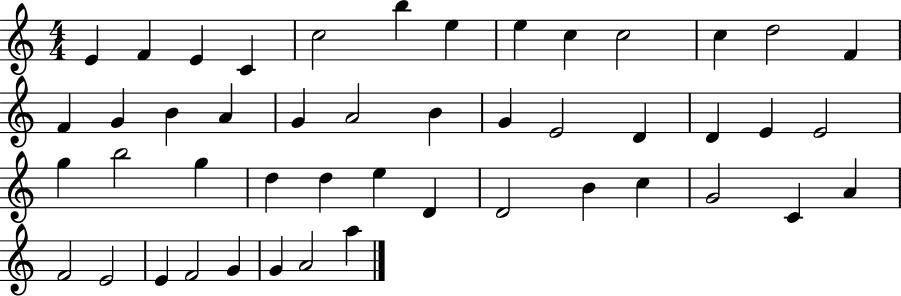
{
  \clef treble
  \numericTimeSignature
  \time 4/4
  \key c \major
  e'4 f'4 e'4 c'4 | c''2 b''4 e''4 | e''4 c''4 c''2 | c''4 d''2 f'4 | \break f'4 g'4 b'4 a'4 | g'4 a'2 b'4 | g'4 e'2 d'4 | d'4 e'4 e'2 | \break g''4 b''2 g''4 | d''4 d''4 e''4 d'4 | d'2 b'4 c''4 | g'2 c'4 a'4 | \break f'2 e'2 | e'4 f'2 g'4 | g'4 a'2 a''4 | \bar "|."
}